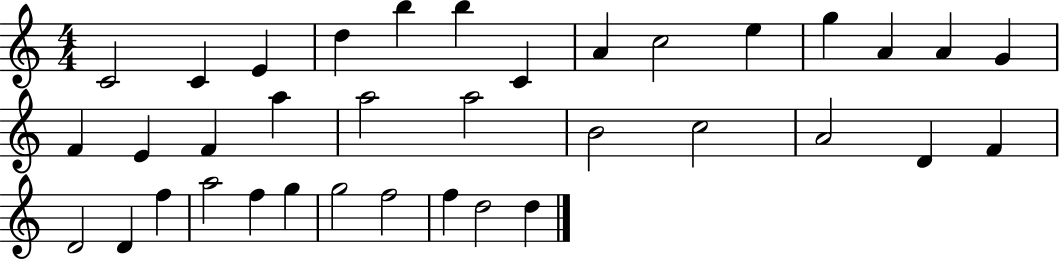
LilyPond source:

{
  \clef treble
  \numericTimeSignature
  \time 4/4
  \key c \major
  c'2 c'4 e'4 | d''4 b''4 b''4 c'4 | a'4 c''2 e''4 | g''4 a'4 a'4 g'4 | \break f'4 e'4 f'4 a''4 | a''2 a''2 | b'2 c''2 | a'2 d'4 f'4 | \break d'2 d'4 f''4 | a''2 f''4 g''4 | g''2 f''2 | f''4 d''2 d''4 | \break \bar "|."
}